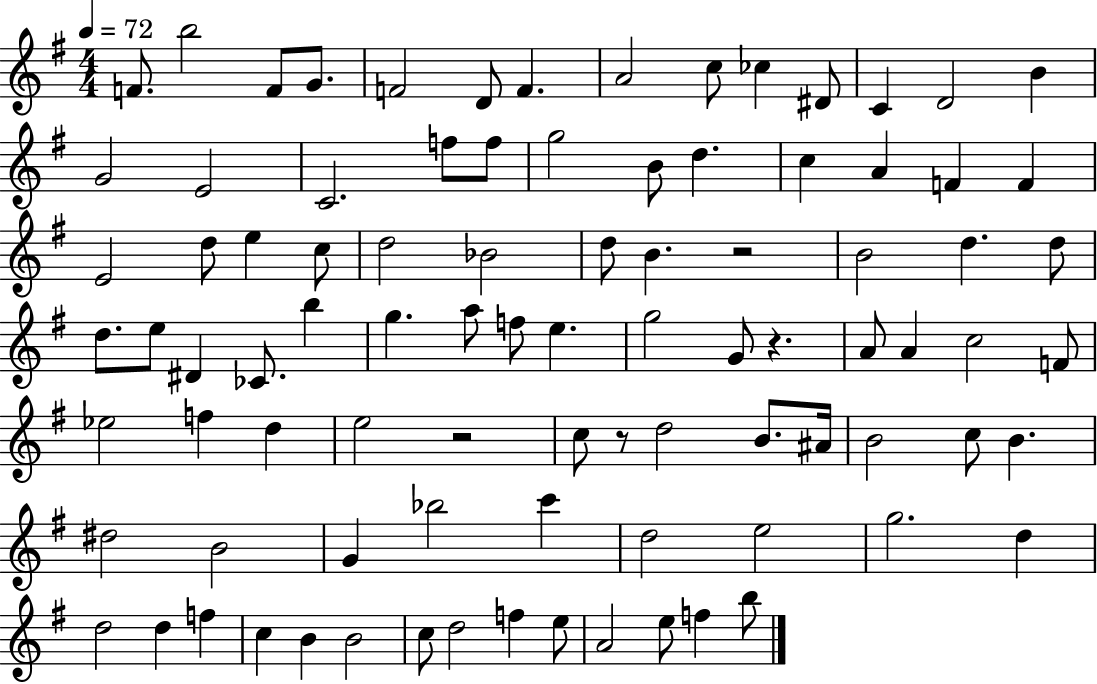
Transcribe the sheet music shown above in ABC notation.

X:1
T:
M:4/4
L:1/8
Q:1/4=72
K:G
=F3/2 b4 =F G3/2 | =F4 D =F3 | A4 c _c2 ^D | C2 D4 B2 |
G4 E4 | C6 =f =f | g4 B d3 | c2 A2 =F2 =F2 |
E4 d e2 c | d4 _B4 | d B3 z4 | B4 d3 d |
d3/2 e ^D2 _C3/2 b2 | g3 a =f e3 | g4 G z3 | A A2 c4 =F |
_e4 =f2 d2 | e4 z4 | c z d4 B3/2 ^A/2 | B4 c B3 |
^d4 B4 | G2 _b4 c'2 | d4 e4 | g6 d2 |
d4 d2 =f2 | c2 B2 B4 | c d4 =f2 e | A4 e =f2 b |]